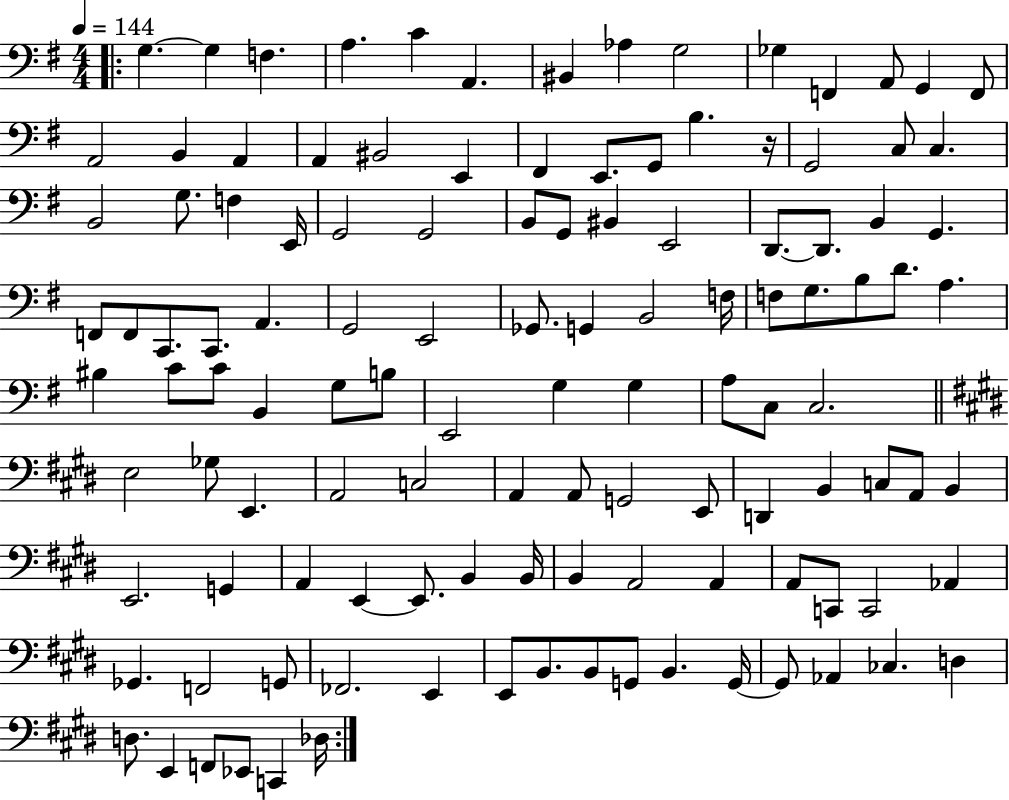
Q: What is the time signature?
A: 4/4